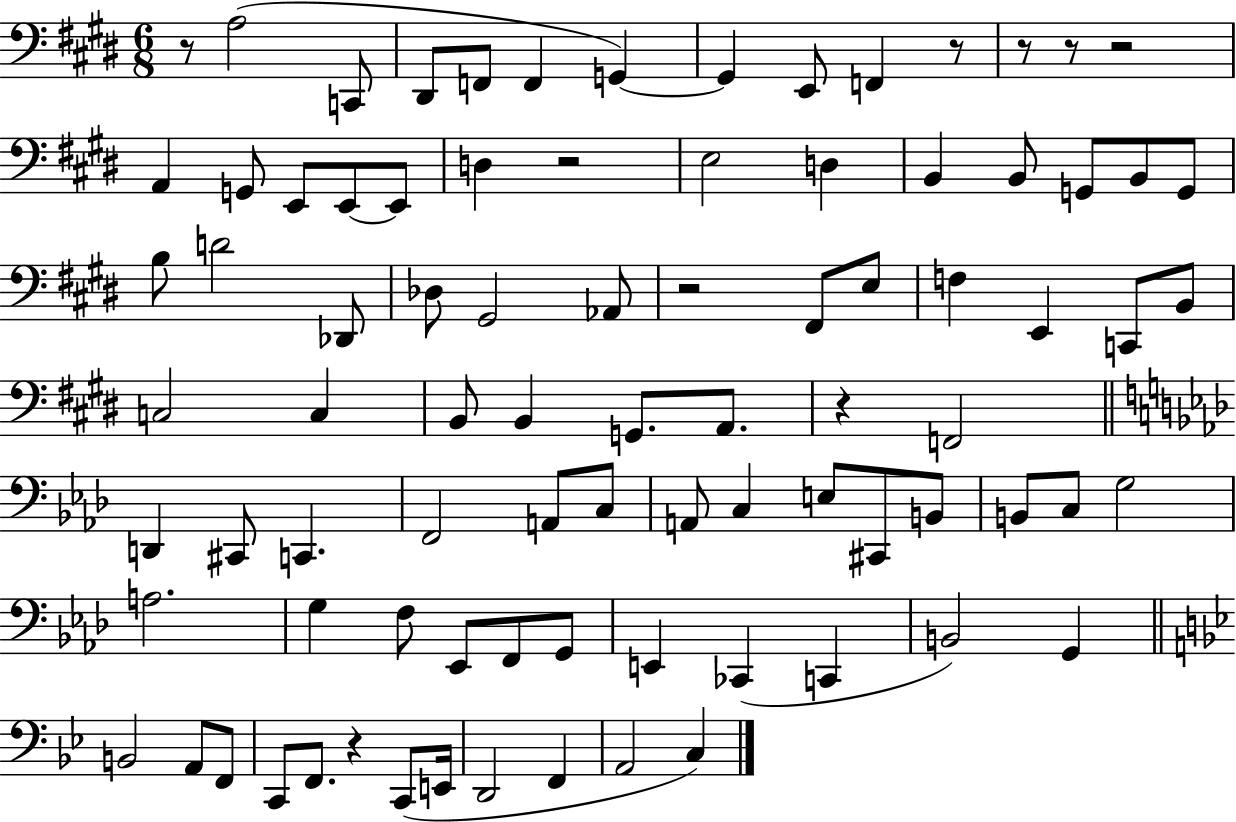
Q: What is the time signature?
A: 6/8